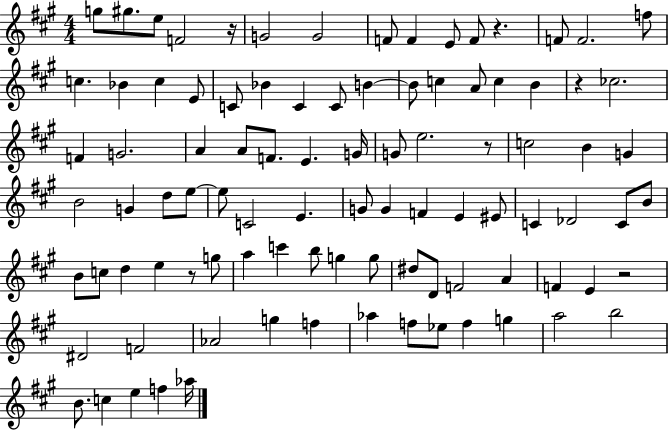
{
  \clef treble
  \numericTimeSignature
  \time 4/4
  \key a \major
  g''8 gis''8. e''8 f'2 r16 | g'2 g'2 | f'8 f'4 e'8 f'8 r4. | f'8 f'2. f''8 | \break c''4. bes'4 c''4 e'8 | c'8 bes'4 c'4 c'8 b'4~ | b'8 c''4 a'8 c''4 b'4 | r4 ces''2. | \break f'4 g'2. | a'4 a'8 f'8. e'4. g'16 | g'8 e''2. r8 | c''2 b'4 g'4 | \break b'2 g'4 d''8 e''8~ | e''8 c'2 e'4. | g'8 g'4 f'4 e'4 eis'8 | c'4 des'2 c'8 b'8 | \break b'8 c''8 d''4 e''4 r8 g''8 | a''4 c'''4 b''8 g''4 g''8 | dis''8 d'8 f'2 a'4 | f'4 e'4 r2 | \break dis'2 f'2 | aes'2 g''4 f''4 | aes''4 f''8 ees''8 f''4 g''4 | a''2 b''2 | \break b'8. c''4 e''4 f''4 aes''16 | \bar "|."
}